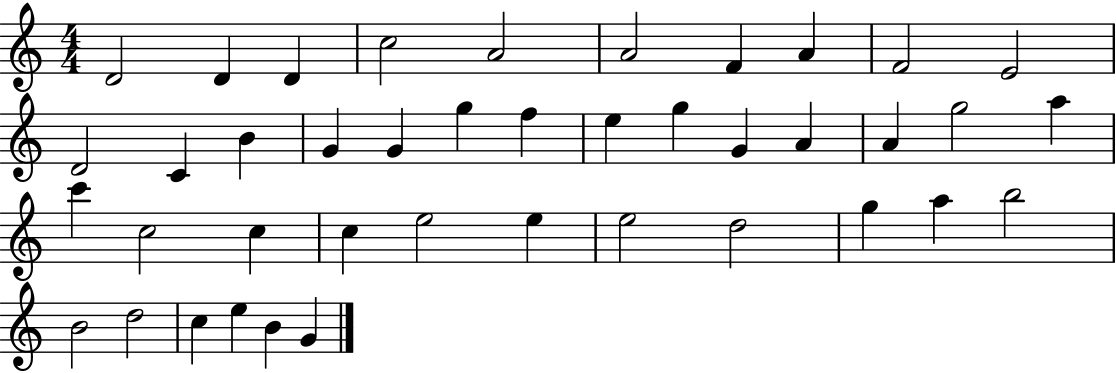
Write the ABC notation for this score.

X:1
T:
M:4/4
L:1/8
K:C
D4 D2 D2 | c4 A4 | A4 F2 A2 | F4 E4 |
D4 C2 B2 | G2 G2 g2 f2 | e2 g2 G2 A2 | A2 g4 a2 |
c'2 c4 c2 | c2 e4 e2 | e4 d4 | g2 a2 b4 |
B4 d4 | c2 e2 B2 G2 |]